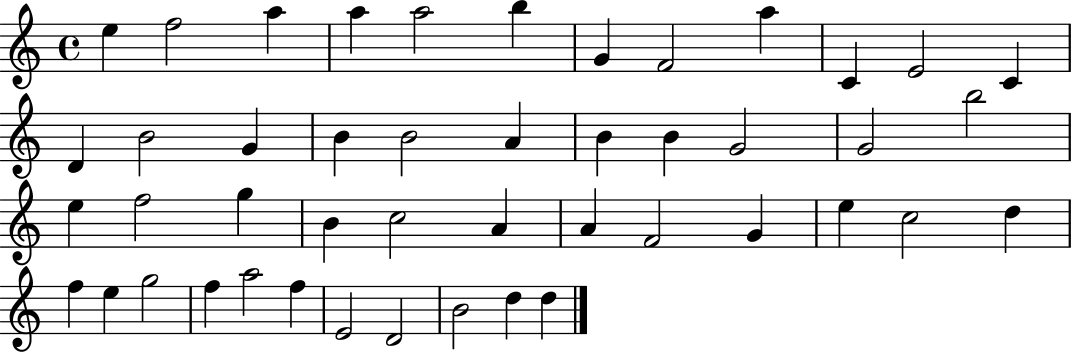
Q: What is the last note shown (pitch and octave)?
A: D5